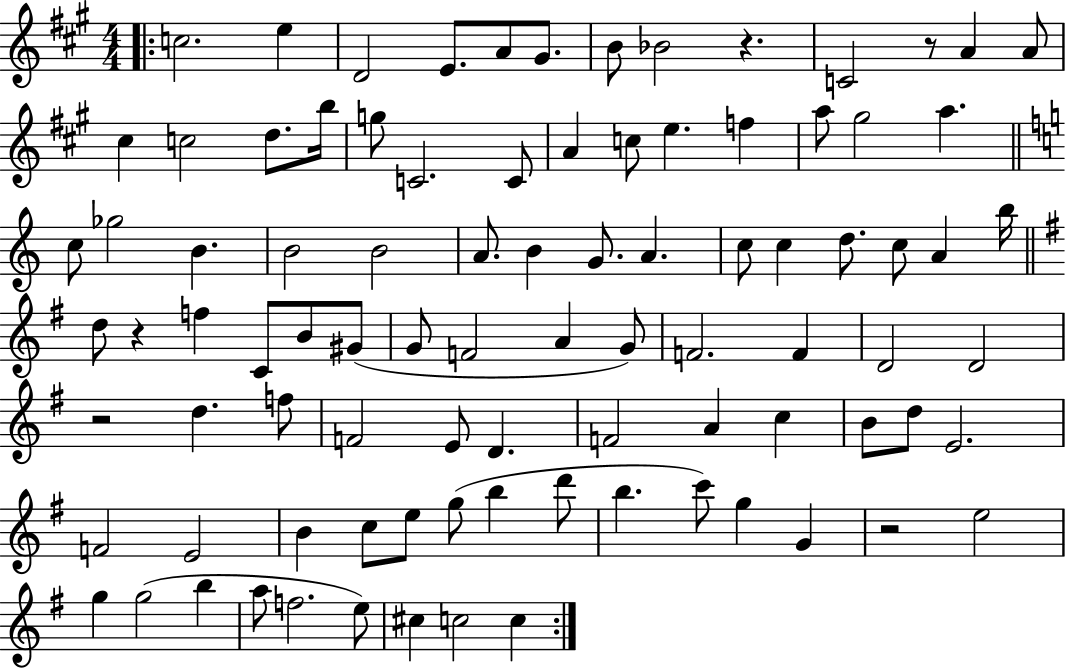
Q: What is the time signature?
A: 4/4